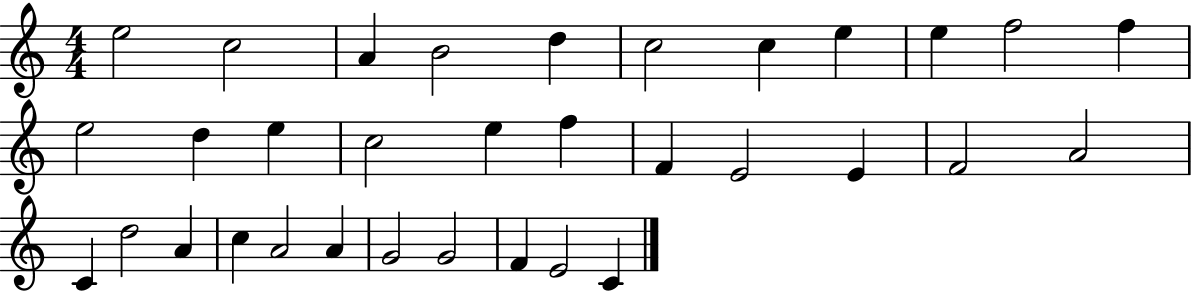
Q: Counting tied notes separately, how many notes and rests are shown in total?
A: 33